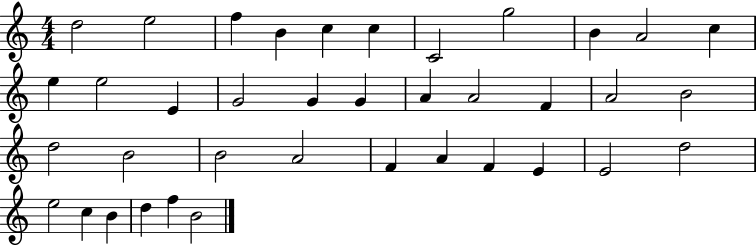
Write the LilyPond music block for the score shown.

{
  \clef treble
  \numericTimeSignature
  \time 4/4
  \key c \major
  d''2 e''2 | f''4 b'4 c''4 c''4 | c'2 g''2 | b'4 a'2 c''4 | \break e''4 e''2 e'4 | g'2 g'4 g'4 | a'4 a'2 f'4 | a'2 b'2 | \break d''2 b'2 | b'2 a'2 | f'4 a'4 f'4 e'4 | e'2 d''2 | \break e''2 c''4 b'4 | d''4 f''4 b'2 | \bar "|."
}